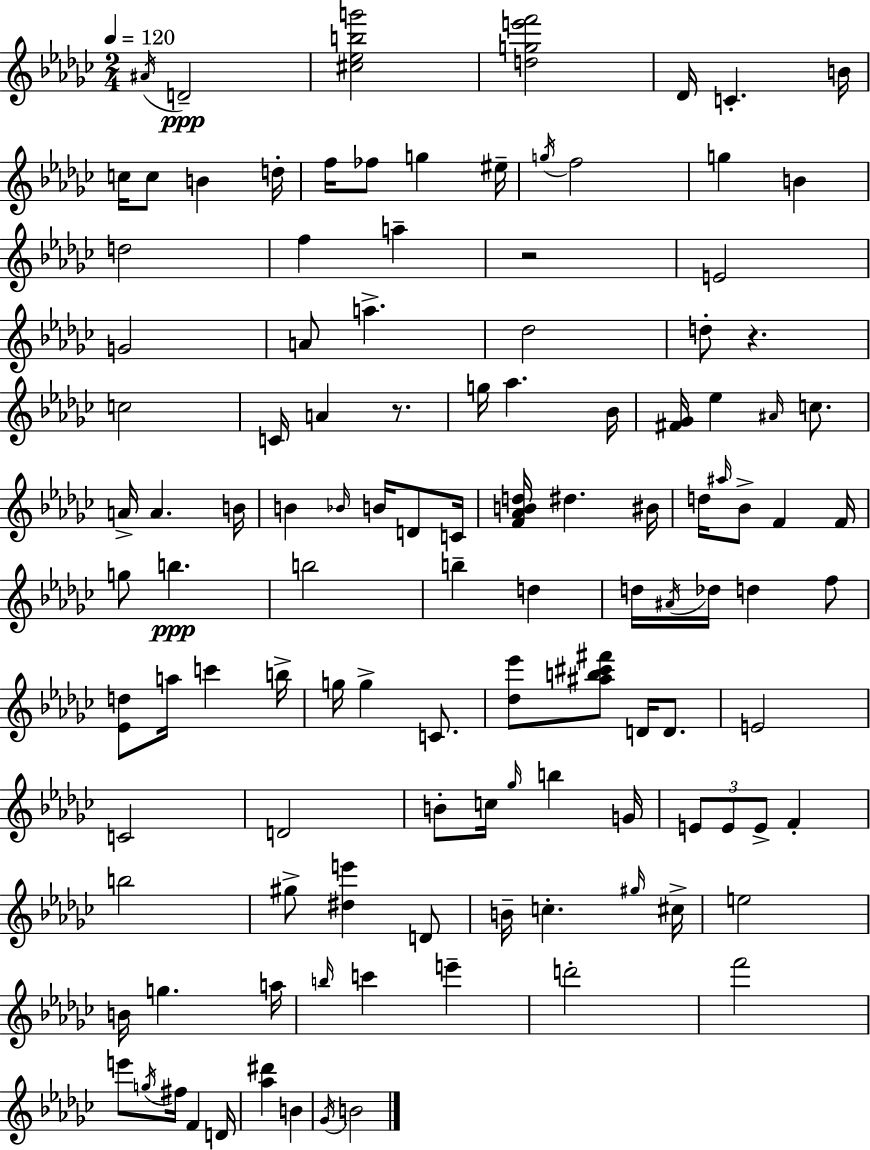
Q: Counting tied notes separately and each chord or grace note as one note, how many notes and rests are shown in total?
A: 116